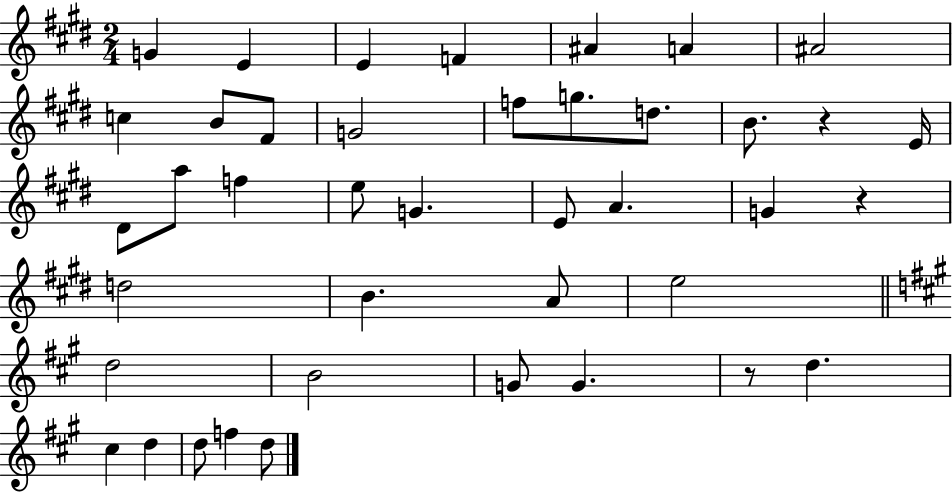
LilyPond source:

{
  \clef treble
  \numericTimeSignature
  \time 2/4
  \key e \major
  g'4 e'4 | e'4 f'4 | ais'4 a'4 | ais'2 | \break c''4 b'8 fis'8 | g'2 | f''8 g''8. d''8. | b'8. r4 e'16 | \break dis'8 a''8 f''4 | e''8 g'4. | e'8 a'4. | g'4 r4 | \break d''2 | b'4. a'8 | e''2 | \bar "||" \break \key a \major d''2 | b'2 | g'8 g'4. | r8 d''4. | \break cis''4 d''4 | d''8 f''4 d''8 | \bar "|."
}